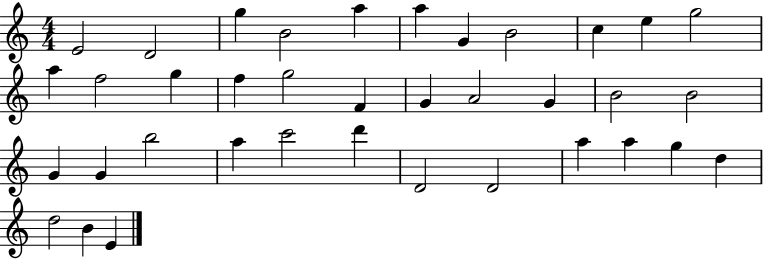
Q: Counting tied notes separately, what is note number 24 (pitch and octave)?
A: G4